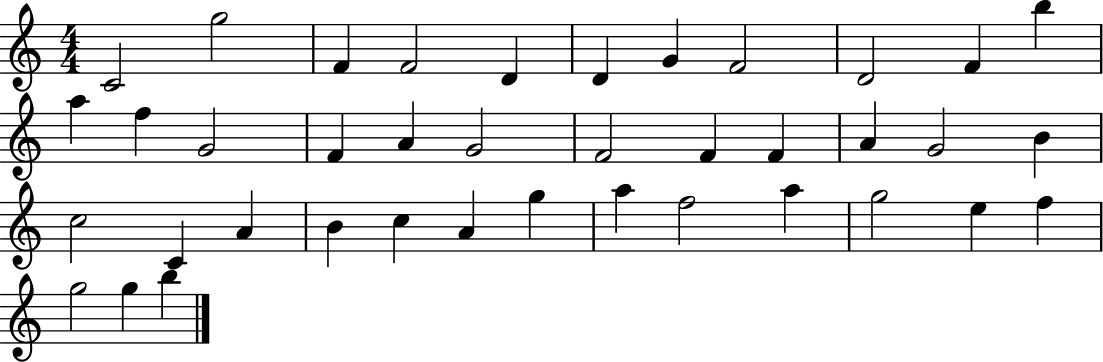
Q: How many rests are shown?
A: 0